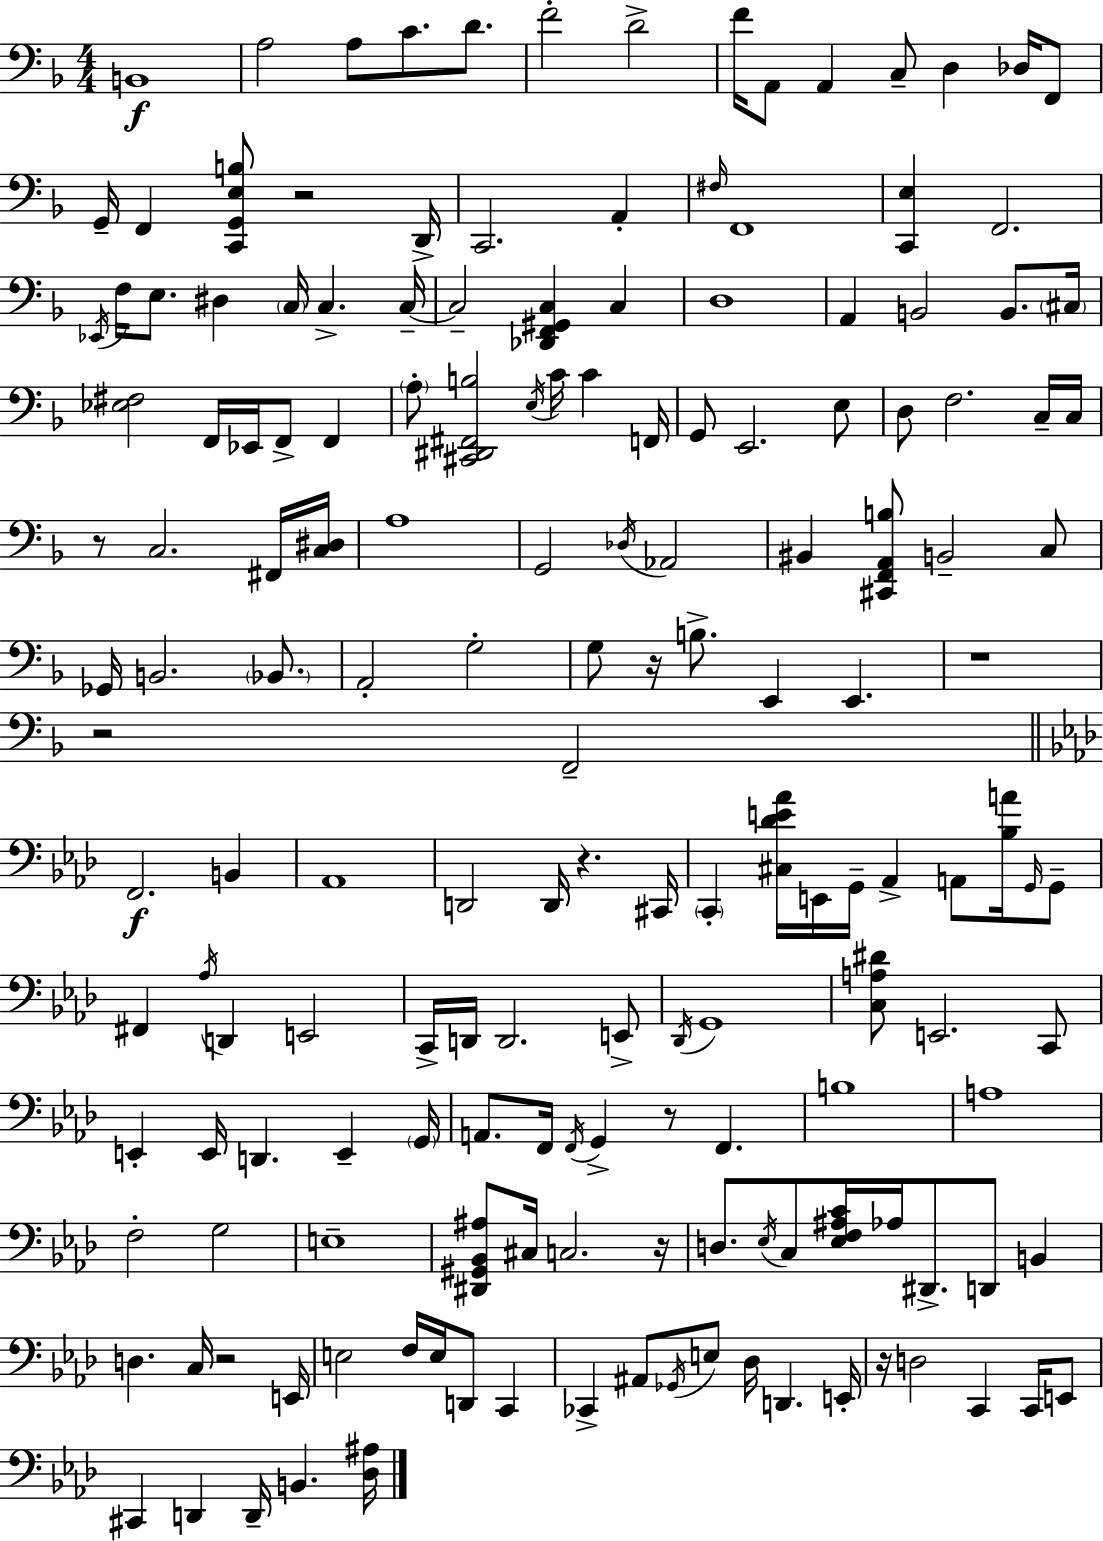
X:1
T:
M:4/4
L:1/8
K:Dm clef=bass
!f!=B,,8 | A,4 A, C3/2 D3/2 | .F4 !accent!D4 | F/2 A,, A,,2 !tenuto!C, D,2 _D,/2 F,, |
!tenuto!G,,/2 F,,2 [C,,G,,E,=B,] z4 !accent!D,,/2 | C,,6 .A,,2 | {^F,/2} =F,,8 | [C,,E,]2 F,,6 |
{/_E,,/2} F,/2 =E,3/2 ^D,2 C,/2 !accent!C,3 !tenuto!C,/2- | !tenuto!C,4 [_D,,F,,^G,,C,]2 C,2 | D,8 | A,,2 =B,,4 =B,,3/2 ^C,/2 |
[_E,^F,]4 =F,,/2 _E,,/2 !accent!=F,, =F,,2 | .A, [^C,,^D,,^F,,=B,]4 {/E,/2} =C/2 =C2 =F,,/2 | G,, E,,6 E, | D, F,6 !tenuto!C,/2 C,/2 |
z C,6 ^F,,/2 [C,^D,]/2 | A,8 | G,,4 {/_D,/2} _A,,4 | ^B,,2 [^C,,F,,A,,=B,] !tenuto!=B,,4 =C, |
_G,,/2 =B,,6 _B,,3/2 | .A,,4 .G,4 | G, z/2 !accent!=B,3/2 E,,2 E,,3 | z8 |
z4 !tenuto!F,,4 ||
K:Fm clef=bass
!f!F,,6 =B,,2 | A,,8 | =D,,4 =D,,/2 z3 ^C,,/2 | .C,,2 [^C,D=EA]/2 =E,,/2 !tenuto!G,,/2 !accent!A,,2 =A,, [B,=A]/2 {G,,/2} !tenuto!G,, |
^F,,2 {/A,/2} =D,,2 =E,,4 | !accent!C,,/2 =D,,/2 =D,,6 !accent!=E,, | {/D,,/2} G,,8 | [C,=A,^D] =E,,6 C,, |
.=E,,2 =E,,/2 =D,,3 !tenuto!=E,,2 G,,/2 | =A,,3/2 F,,/2 {/F,,/2} !accent!G,,2 z F,,3 | =B,8 | =A,8 |
.F,4 G,4 | !tenuto!=E,8 | [^D,,^G,,B,,^A,] ^C,/2 =C,6 z/2 | =D,3/2 {/E,/2} C, [E,F,^A,C]/2 _A,/2 !accent!^D,,3/2 =D,, =B,,2 |
=D,3 C,/2 z4 =E,,/2 | =E,4 F,/2 =E,/2 =D,, C,,2 | !accent!_C,,2 ^A,, {/_G,,/2} =E, D,/2 =D,,3 .=E,,/2 | z/2 =D,4 C,,2 C,,/2 =E,, |
^C,,2 =D,,2 !tenuto!=D,,/2 =B,,3 [_D,^A,]/2 |]